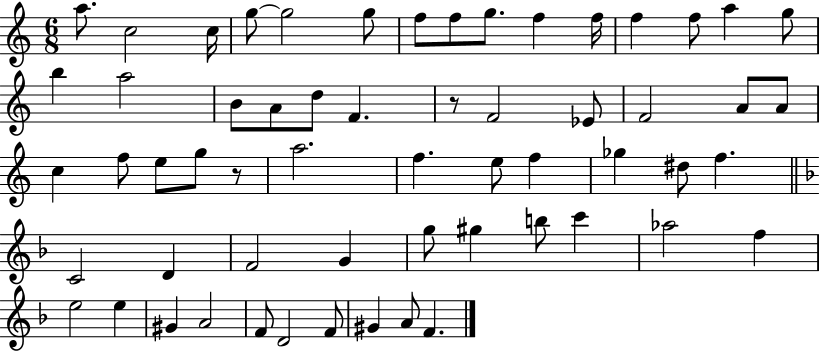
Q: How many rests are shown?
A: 2